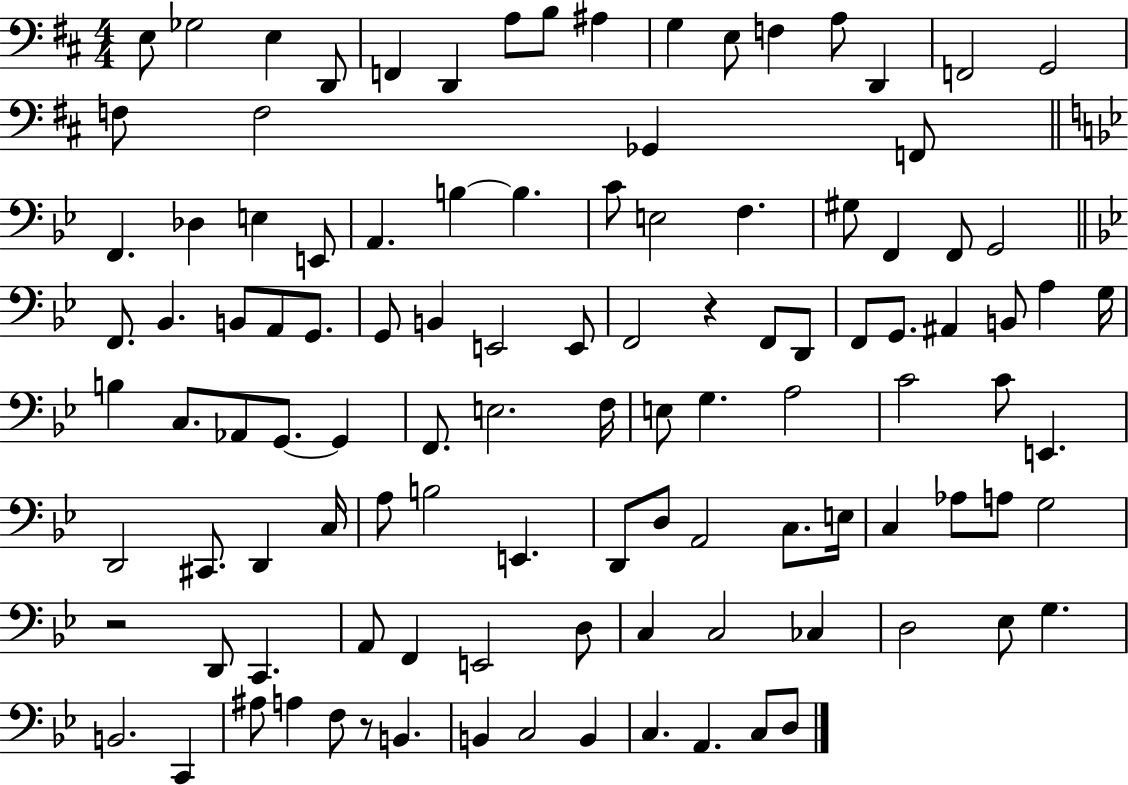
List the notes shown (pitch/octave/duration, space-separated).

E3/e Gb3/h E3/q D2/e F2/q D2/q A3/e B3/e A#3/q G3/q E3/e F3/q A3/e D2/q F2/h G2/h F3/e F3/h Gb2/q F2/e F2/q. Db3/q E3/q E2/e A2/q. B3/q B3/q. C4/e E3/h F3/q. G#3/e F2/q F2/e G2/h F2/e. Bb2/q. B2/e A2/e G2/e. G2/e B2/q E2/h E2/e F2/h R/q F2/e D2/e F2/e G2/e. A#2/q B2/e A3/q G3/s B3/q C3/e. Ab2/e G2/e. G2/q F2/e. E3/h. F3/s E3/e G3/q. A3/h C4/h C4/e E2/q. D2/h C#2/e. D2/q C3/s A3/e B3/h E2/q. D2/e D3/e A2/h C3/e. E3/s C3/q Ab3/e A3/e G3/h R/h D2/e C2/q. A2/e F2/q E2/h D3/e C3/q C3/h Cb3/q D3/h Eb3/e G3/q. B2/h. C2/q A#3/e A3/q F3/e R/e B2/q. B2/q C3/h B2/q C3/q. A2/q. C3/e D3/e